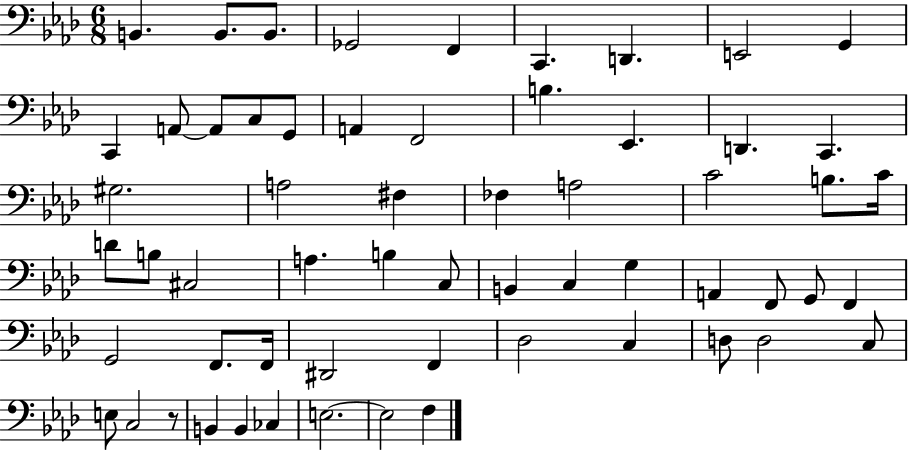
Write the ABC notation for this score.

X:1
T:
M:6/8
L:1/8
K:Ab clef=bass
=B,,3 =B,,3/2 =B,,3/2 | _G,,4 F,,2 | C,,3 =D,,3 | =E,,4 G,,2 |
C,,2 =A,,- =A,, C, G,, | =A,,2 F,,4 | =B,3 E,,3 | =D,,3 C,,3 |
^G,6 | =A,4 ^F,2 | _F,2 =A,4 | C4 =B,3/2 C/2 |
=D =B, ^C,4 | =A,3 =B,2 C, | =B,,2 C,2 G,2 | =A,,2 F,, G,, F,,2 |
G,,4 F,,3/2 F,,/2 | ^D,,4 F,,2 | D,4 C,2 | =D, =D,4 C, |
=E, C,4 z | =B,,2 =B,,2 _C,2 | =E,6- | =E,4 F,2 |]